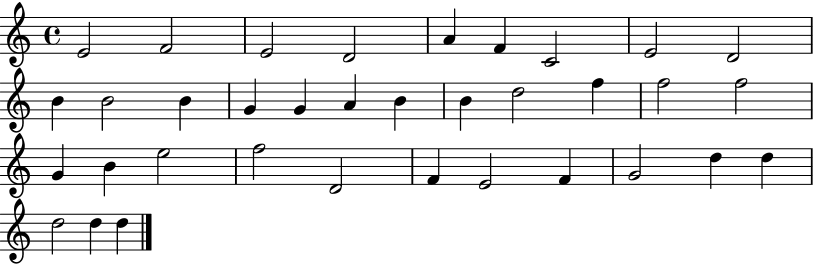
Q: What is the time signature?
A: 4/4